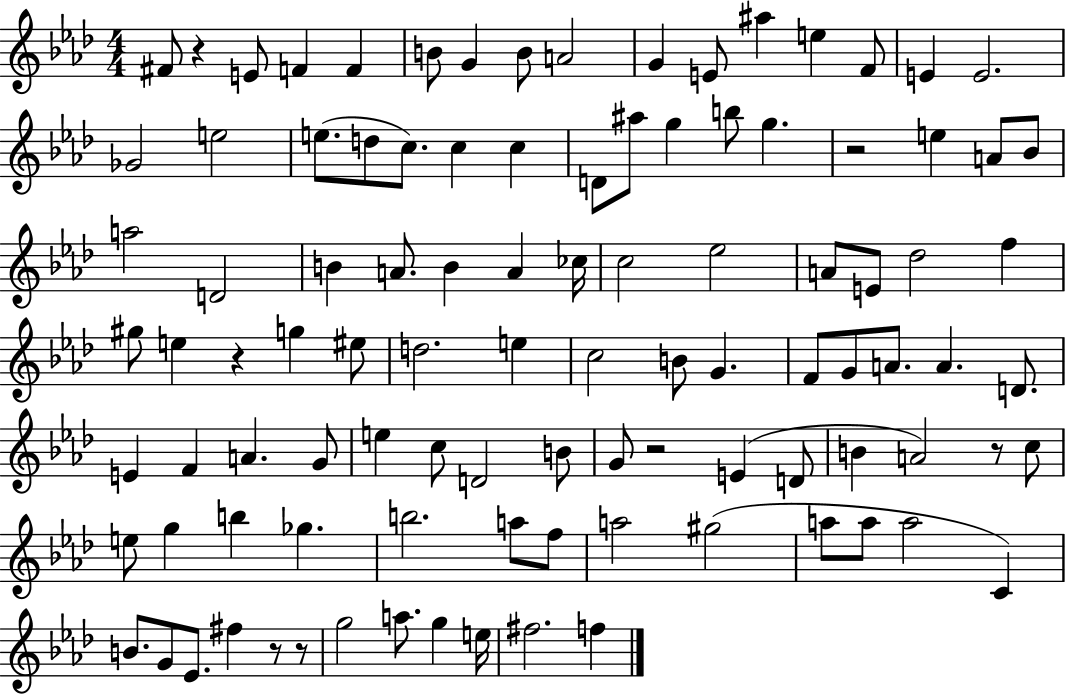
{
  \clef treble
  \numericTimeSignature
  \time 4/4
  \key aes \major
  fis'8 r4 e'8 f'4 f'4 | b'8 g'4 b'8 a'2 | g'4 e'8 ais''4 e''4 f'8 | e'4 e'2. | \break ges'2 e''2 | e''8.( d''8 c''8.) c''4 c''4 | d'8 ais''8 g''4 b''8 g''4. | r2 e''4 a'8 bes'8 | \break a''2 d'2 | b'4 a'8. b'4 a'4 ces''16 | c''2 ees''2 | a'8 e'8 des''2 f''4 | \break gis''8 e''4 r4 g''4 eis''8 | d''2. e''4 | c''2 b'8 g'4. | f'8 g'8 a'8. a'4. d'8. | \break e'4 f'4 a'4. g'8 | e''4 c''8 d'2 b'8 | g'8 r2 e'4( d'8 | b'4 a'2) r8 c''8 | \break e''8 g''4 b''4 ges''4. | b''2. a''8 f''8 | a''2 gis''2( | a''8 a''8 a''2 c'4) | \break b'8. g'8 ees'8. fis''4 r8 r8 | g''2 a''8. g''4 e''16 | fis''2. f''4 | \bar "|."
}